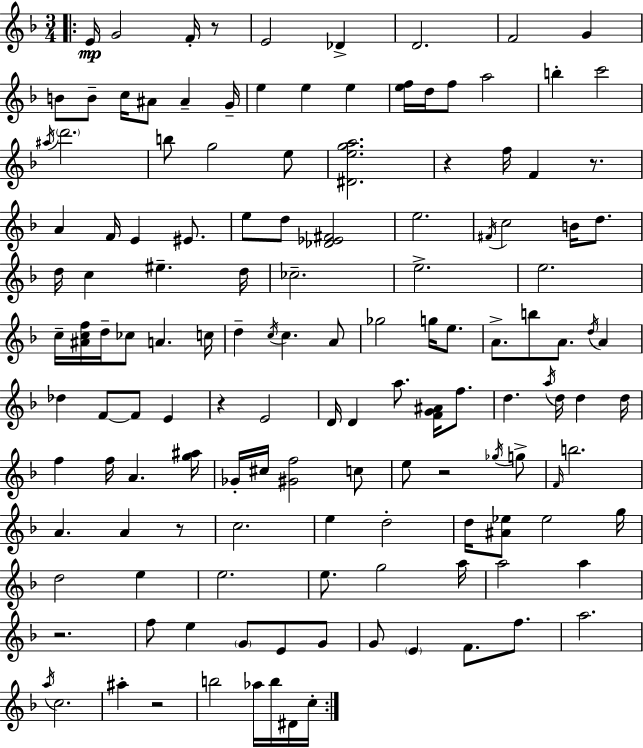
E4/s G4/h F4/s R/e E4/h Db4/q D4/h. F4/h G4/q B4/e B4/e C5/s A#4/e A#4/q G4/s E5/q E5/q E5/q [E5,F5]/s D5/s F5/e A5/h B5/q C6/h {A#5/s} D6/h. B5/e G5/h E5/e [D#4,E5,G5,A5]/h. R/q F5/s F4/q R/e. A4/q F4/s E4/q E#4/e. E5/e D5/e [Db4,Eb4,F#4]/h E5/h. {F#4/s} C5/h B4/s D5/e. D5/s C5/q E#5/q. D5/s Cb5/h. E5/h. E5/h. C5/s [A#4,C5,F5]/s D5/s Cb5/e A4/q. C5/s D5/q {C5/s} C5/q. A4/e Gb5/h G5/s E5/e. A4/e. B5/e A4/e. {D5/s} A4/q Db5/q F4/e F4/e E4/q R/q E4/h D4/s D4/q A5/e. [F4,G4,A#4]/s F5/e. D5/q. {A5/s} D5/s D5/q D5/s F5/q F5/s A4/q. [G5,A#5]/s Gb4/s C#5/s [G#4,F5]/h C5/e E5/e R/h {Gb5/s} G5/e {F4/s} B5/h. A4/q. A4/q R/e C5/h. E5/q D5/h D5/s [A#4,Eb5]/e Eb5/h G5/s D5/h E5/q E5/h. E5/e. G5/h A5/s A5/h A5/q R/h. F5/e E5/q G4/e E4/e G4/e G4/e E4/q F4/e. F5/e. A5/h. {A5/s} C5/h. A#5/q R/h B5/h Ab5/s B5/s D#4/s C5/s